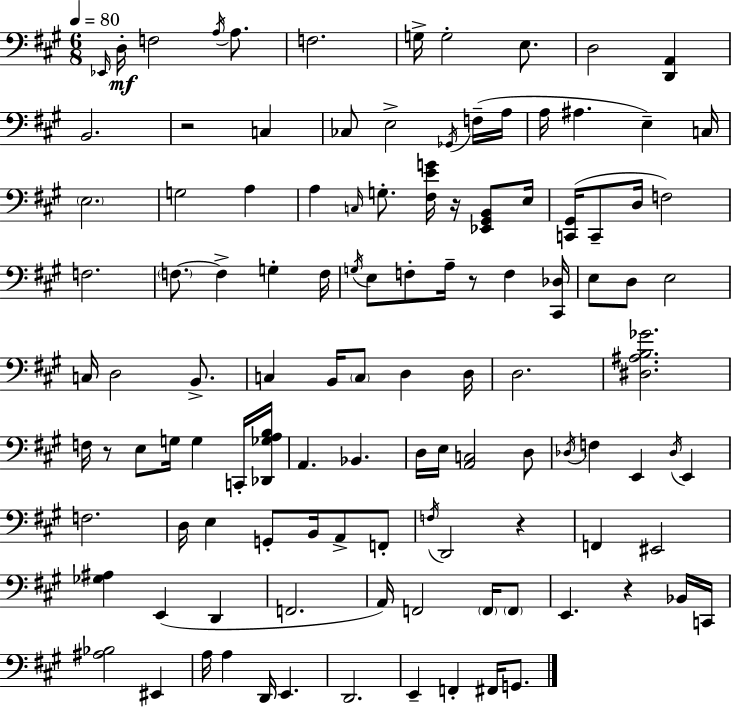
{
  \clef bass
  \numericTimeSignature
  \time 6/8
  \key a \major
  \tempo 4 = 80
  \grace { ees,16 }\mf d16-. f2 \acciaccatura { a16 } a8. | f2. | g16-> g2-. e8. | d2 <d, a,>4 | \break b,2. | r2 c4 | ces8 e2-> \acciaccatura { ges,16 } f16--( a16 | a16 ais4. e4--) c16 | \break \parenthesize e2. | g2 a4 | a4 \grace { c16 } g8.-. <fis e' g'>16 r16 <ees, gis, b,>8 e16 | <c, gis,>16( c,8-- d16 f2) | \break f2. | \parenthesize f8.~ f4-> g4-. f16 | \acciaccatura { g16 } e8 f8-. a16-- r8 f4 <cis, des>16 | e8 d8 e2 | \break c16 d2 b,8.-> | c4 b,16 \parenthesize c8 d4 d16 | d2. | <dis ais b ges'>2. | \break f16 r8 e8 g16 g4 c,16-. <des, ges a b>16 | a,4. bes,4. | d16 e16 <a, c>2 d8 | \acciaccatura { des16 } f4 e,4 \acciaccatura { des16 } e,4 | \break f2. | d16 e4 g,8-. b,16 a,8-> f,8-. | \acciaccatura { f16 } d,2 r4 | f,4 eis,2 | \break <ges ais>4 e,4( d,4 | f,2. | a,16) f,2 \parenthesize f,16 \parenthesize f,8 | e,4. r4 bes,16 c,16 | \break <ais bes>2 eis,4 | a16 a4 d,16 e,4. | d,2. | e,4-- f,4-. fis,16 g,8. | \break \bar "|."
}